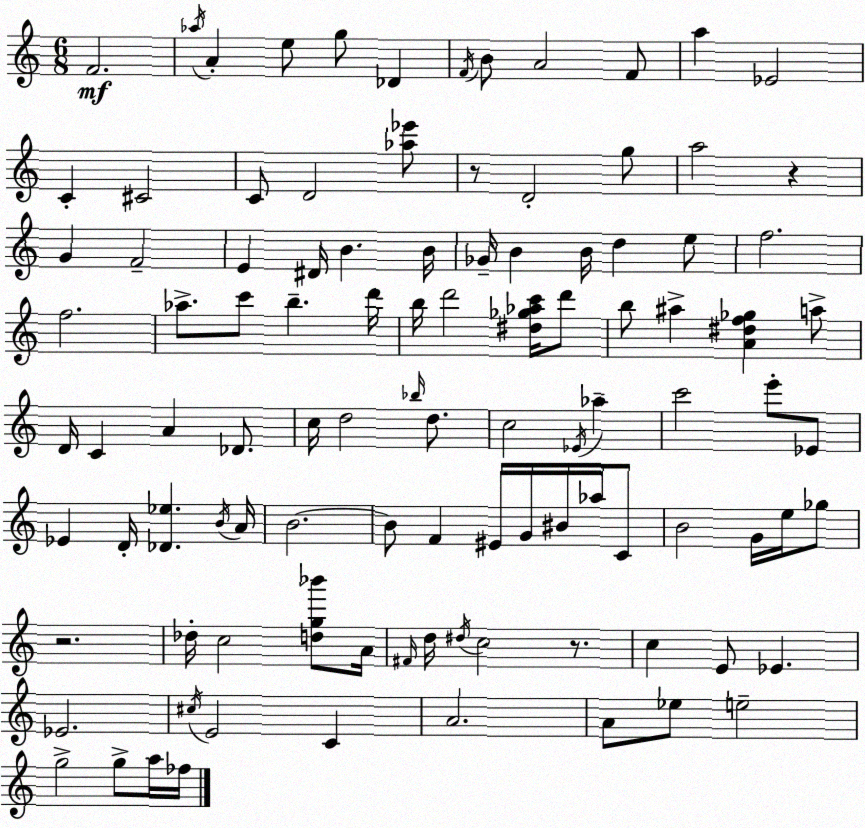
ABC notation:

X:1
T:
M:6/8
L:1/8
K:C
!mf!F6 | {/_a/2} .=A2 e g _D2 | {/F/2} B A4 F | a2 _E4 |
.C2 ^C4 | C D4 [_a_e'] | z .D4 g | a4 z2 |
G2 !tenuto!F4 | E2 ^D/2 B3 B/2 | !tenuto!_G/2 B2 B/2 d2 e | f6 |
f6 | !accent!_a3/2 c' !tenuto!b3 d'/2 | b/2 d'4 [^d_g_ac']/2 =d' | b !accent!^a2 [=A^df_g]2 !accent!=a |
D/2 C2 A2 _D3/2 | c/2 d4 {_b/2} d3/2 | c4 {/_E/2} !tenuto!_a2 | c'4 .e' _E |
_E2 .D/2 [_D_e]3 {/B/2} A/2 | B6- | B F2 ^E/2 G/2 ^B/2 _a/2 C | B4 G/2 e/2 _g |
z6 | ._d/2 c4 [=dg_b'] A/2 | {^F/2} d/2 {/^d/2} c4 z3/2 | c2 E _E3 |
_E6 | {/^c/2} E4 =C2 | A6 | A _e !tenuto!=e4 |
!accent!g4 !accent!g a/2 _f/2 |]